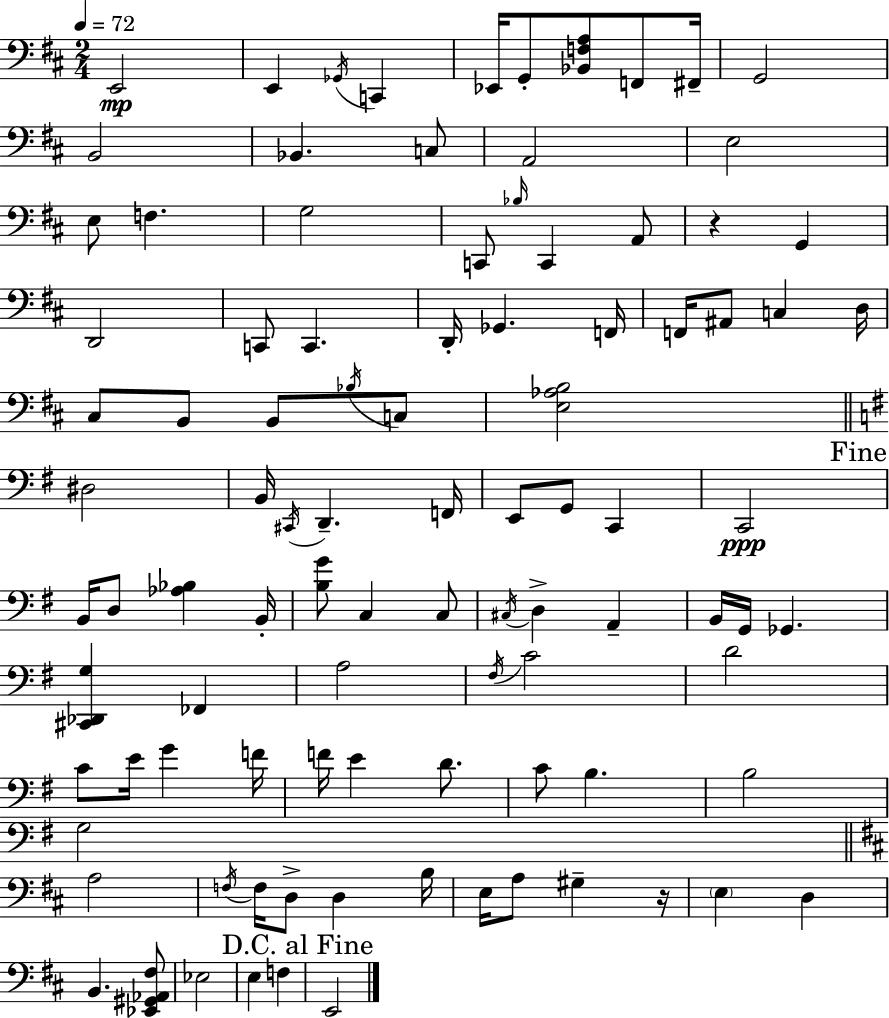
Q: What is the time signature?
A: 2/4